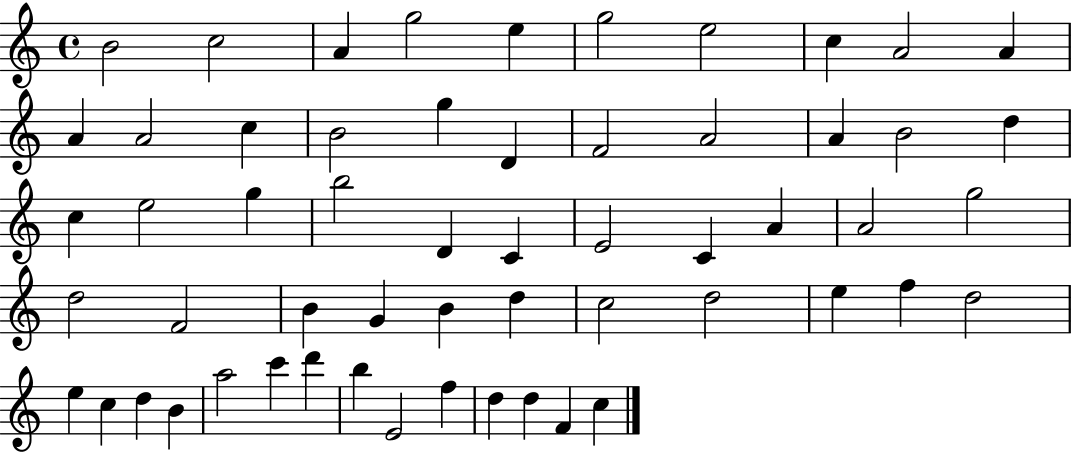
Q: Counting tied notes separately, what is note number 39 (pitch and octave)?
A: C5